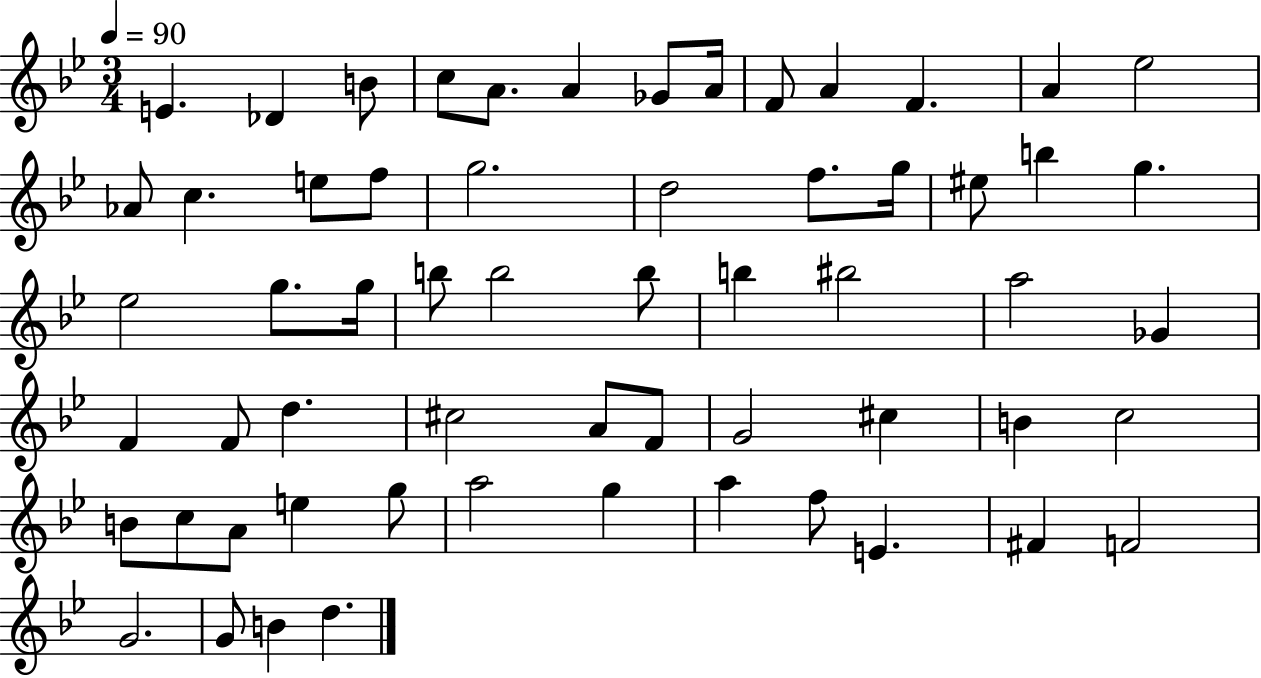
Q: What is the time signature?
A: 3/4